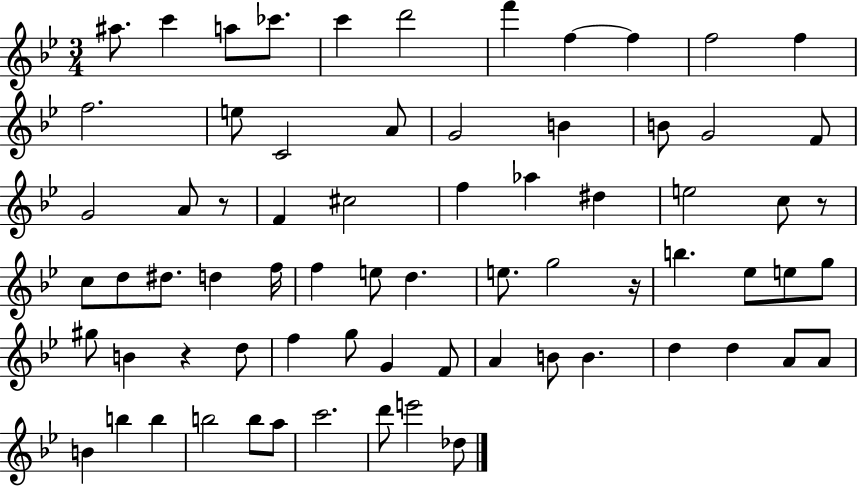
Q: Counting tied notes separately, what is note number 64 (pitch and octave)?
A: C6